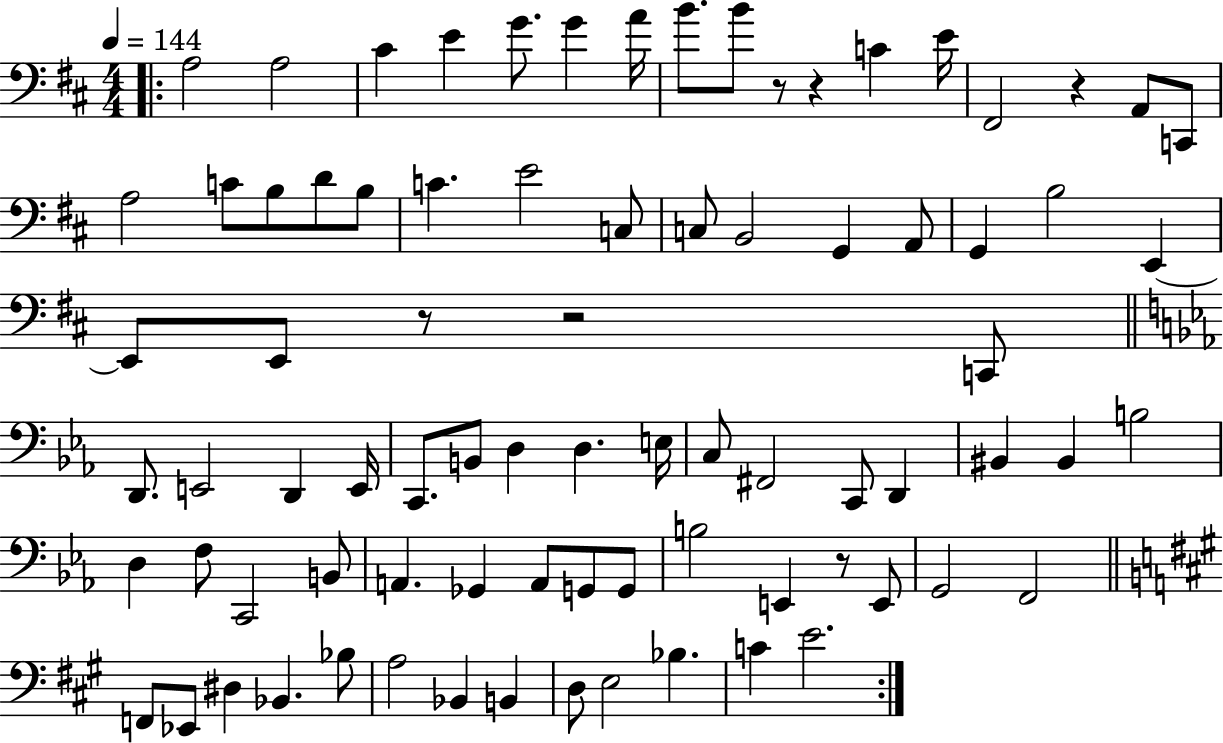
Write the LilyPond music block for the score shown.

{
  \clef bass
  \numericTimeSignature
  \time 4/4
  \key d \major
  \tempo 4 = 144
  \repeat volta 2 { \bar ".|:" a2 a2 | cis'4 e'4 g'8. g'4 a'16 | b'8. b'8 r8 r4 c'4 e'16 | fis,2 r4 a,8 c,8 | \break a2 c'8 b8 d'8 b8 | c'4. e'2 c8 | c8 b,2 g,4 a,8 | g,4 b2 e,4~ | \break e,8 e,8 r8 r2 c,8 | \bar "||" \break \key ees \major d,8. e,2 d,4 e,16 | c,8. b,8 d4 d4. e16 | c8 fis,2 c,8 d,4 | bis,4 bis,4 b2 | \break d4 f8 c,2 b,8 | a,4. ges,4 a,8 g,8 g,8 | b2 e,4 r8 e,8 | g,2 f,2 | \break \bar "||" \break \key a \major f,8 ees,8 dis4 bes,4. bes8 | a2 bes,4 b,4 | d8 e2 bes4. | c'4 e'2. | \break }
}